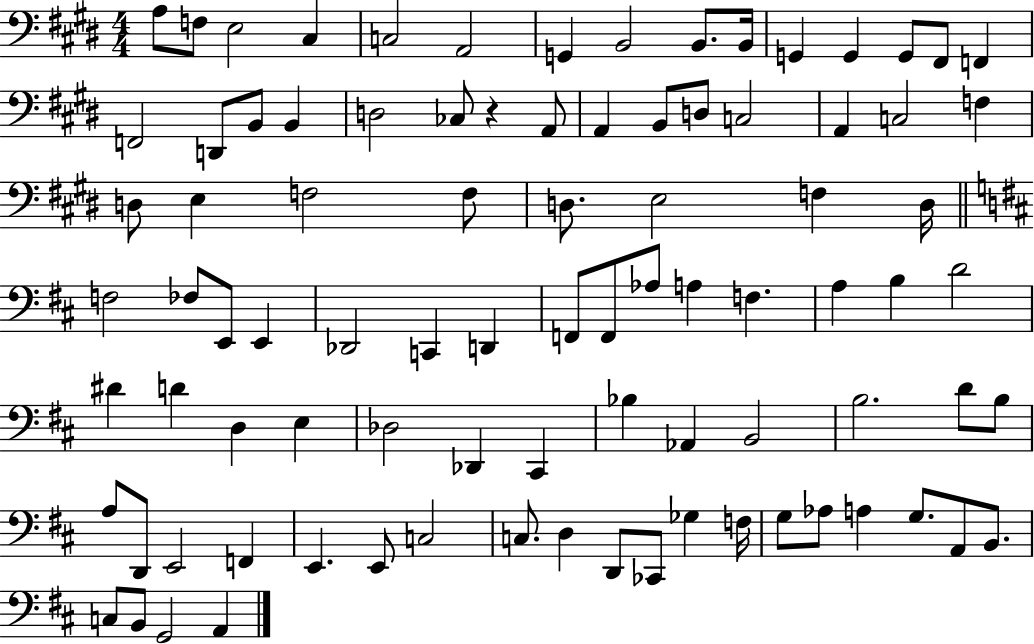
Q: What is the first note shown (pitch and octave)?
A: A3